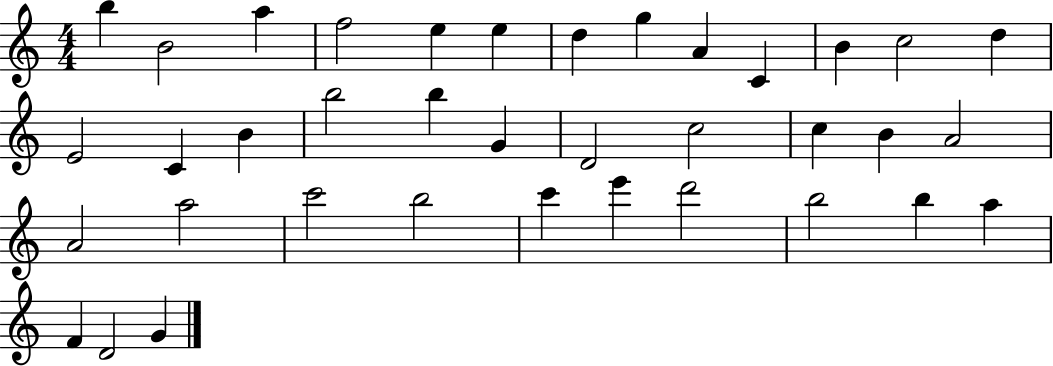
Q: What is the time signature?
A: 4/4